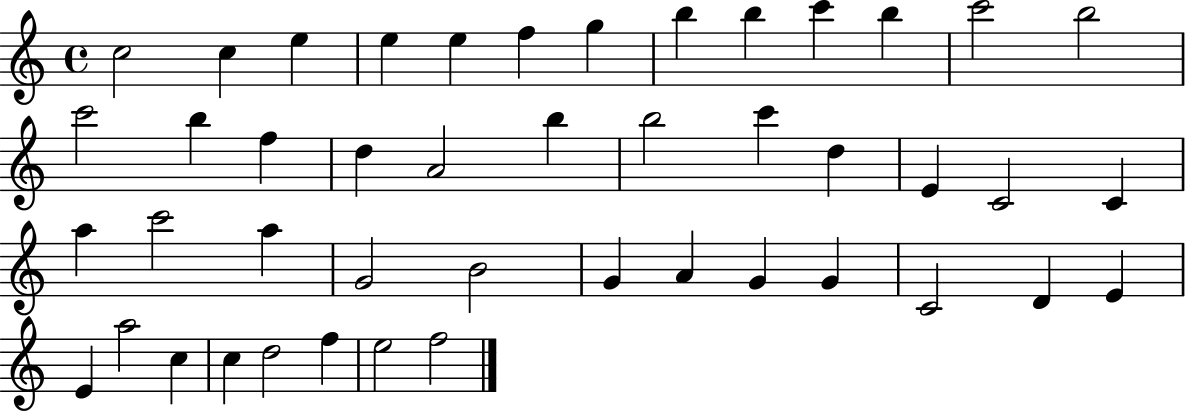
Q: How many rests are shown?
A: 0